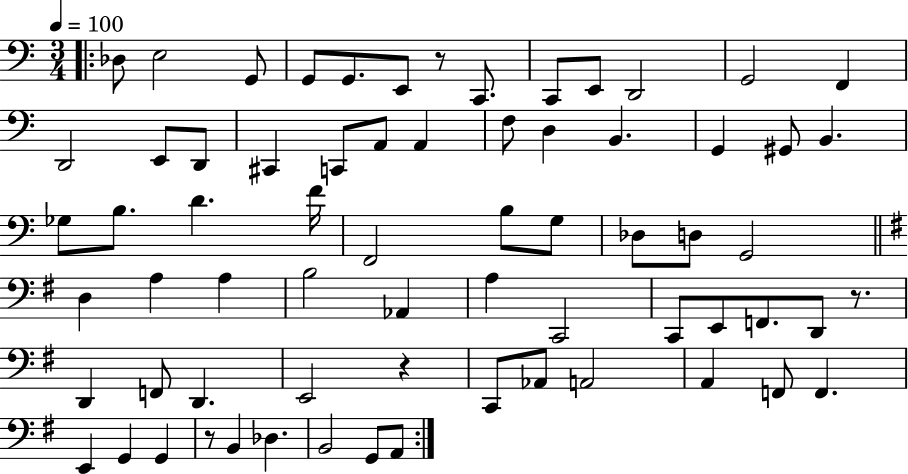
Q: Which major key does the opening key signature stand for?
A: C major